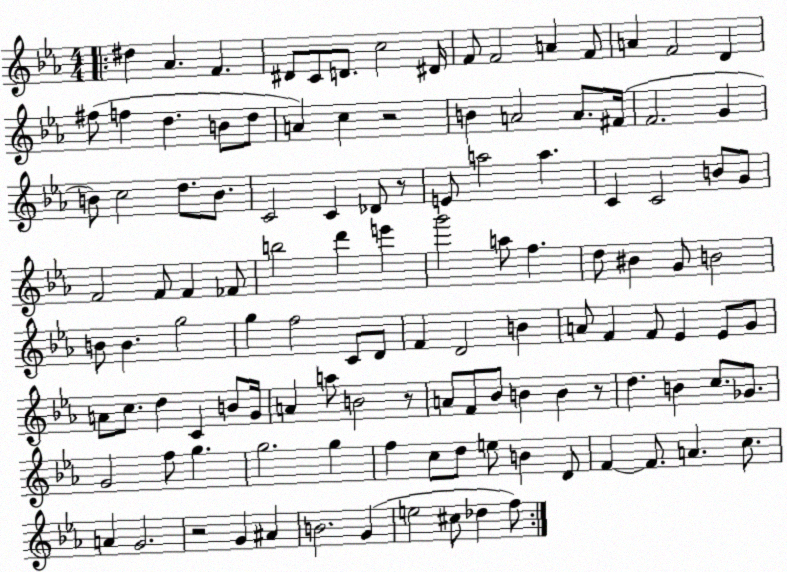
X:1
T:
M:4/4
L:1/8
K:Eb
|: ^d2 A3 F3 | ^D C =D3/2 c4 ^D/2 | F F4 =A2 F | =A2 F4 D2 |
(^f =f2 d3 =B d | =A2) c2 z4 | =B2 =A4 =A3/2 (^F/2 | F6 G2 |
=B) c4 d3/2 =B3/2 | C4 C2 _D z | =E =a4 =a3 | C2 C4 =B G |
F4 F F2 _F | =b4 d'2 =e'2 | g'4 =a f3 | d ^B2 G =B4 |
=B =B3 g4 | g2 f4 C D | F2 D4 =B2 | =A F2 F E2 E G |
=A c3/2 d2 C2 =B G/2 | =A2 =a =B4 z | =A F B =B2 =B2 z | d3 =B2 c3/2 _G3/2 |
G4 f g3 | g6 g2 | f2 c d =e =B2 D | F2- F3/2 =A3 c3/2 |
=A2 G6 | z4 G2 ^A2 | =B6 (G2 | =e4 ^c _d2 f) :|